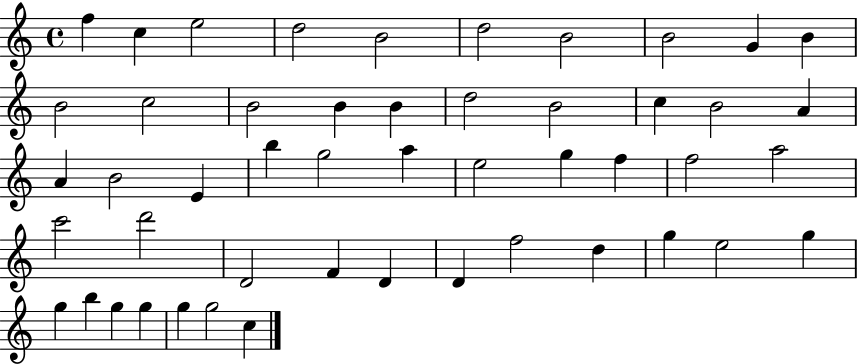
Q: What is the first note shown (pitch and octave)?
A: F5